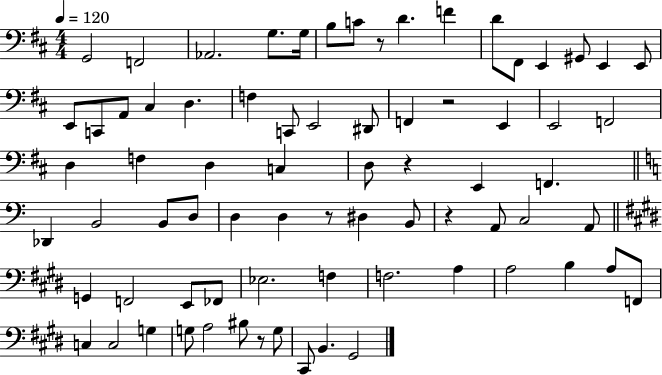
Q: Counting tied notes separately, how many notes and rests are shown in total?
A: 74